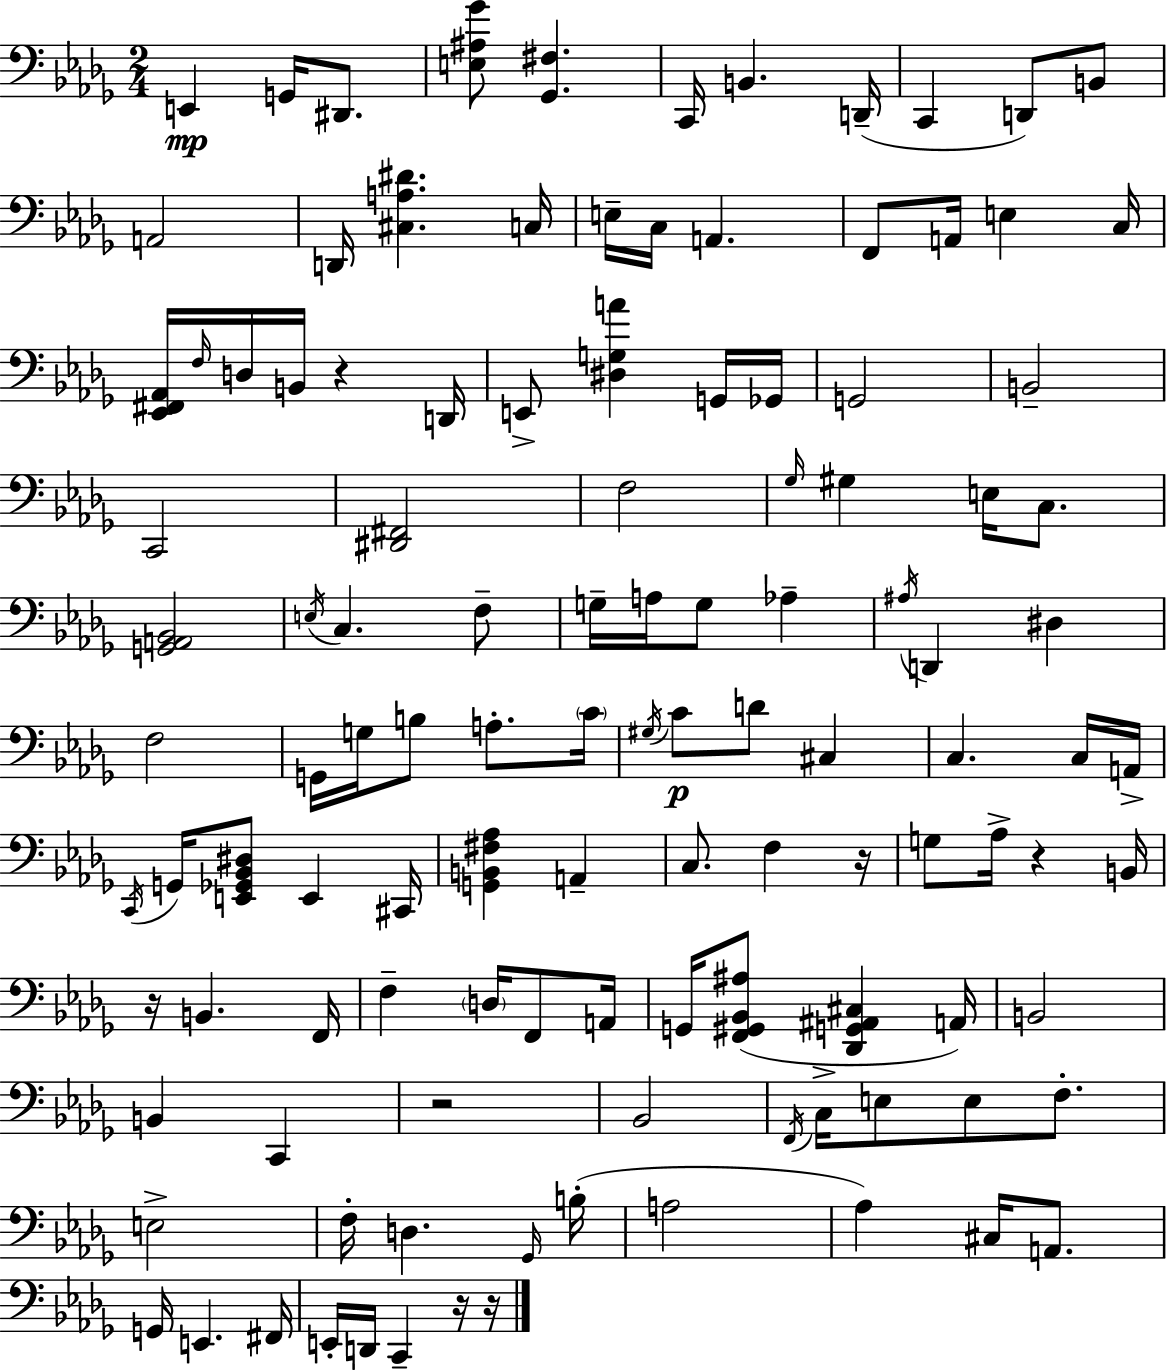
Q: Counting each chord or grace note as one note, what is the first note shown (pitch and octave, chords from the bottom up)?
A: E2